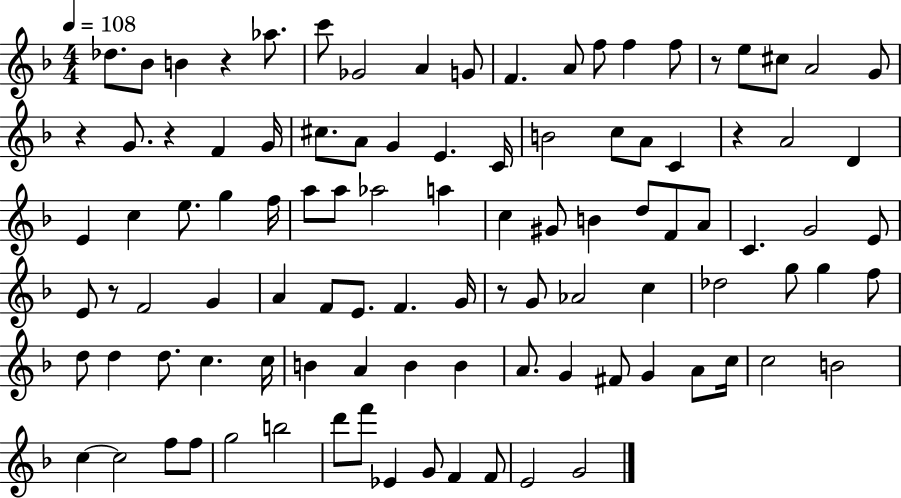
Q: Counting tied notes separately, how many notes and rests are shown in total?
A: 102